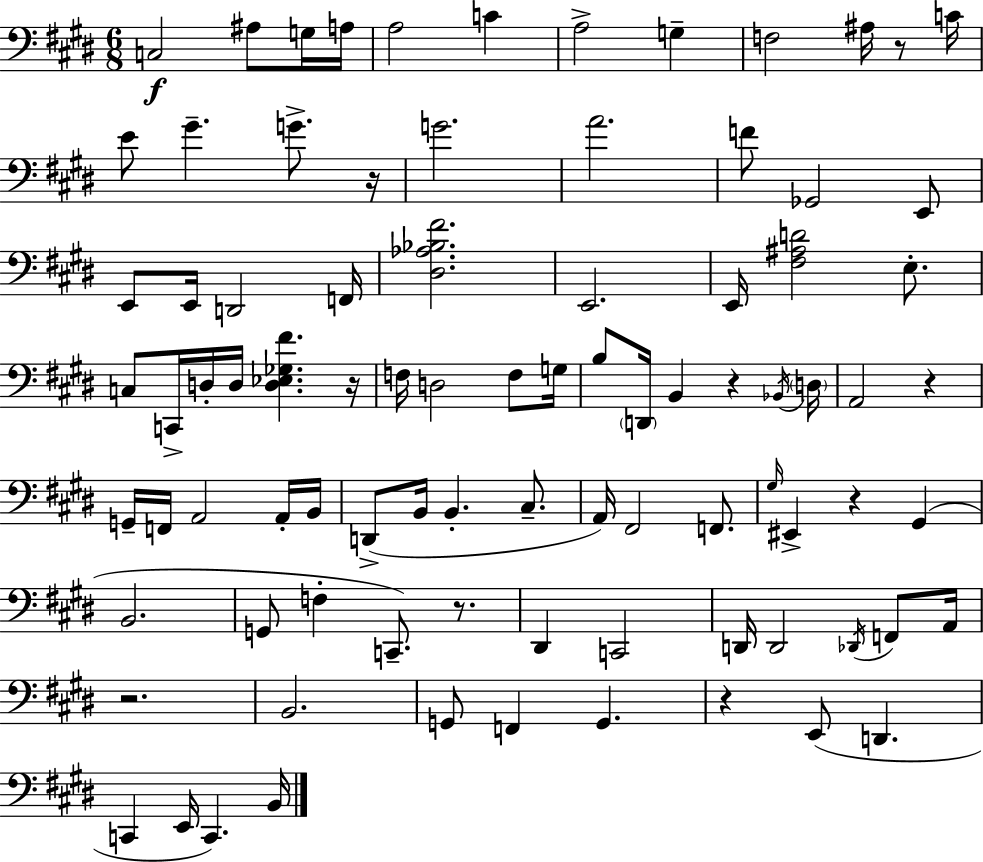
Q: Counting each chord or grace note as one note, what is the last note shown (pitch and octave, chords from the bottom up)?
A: B2